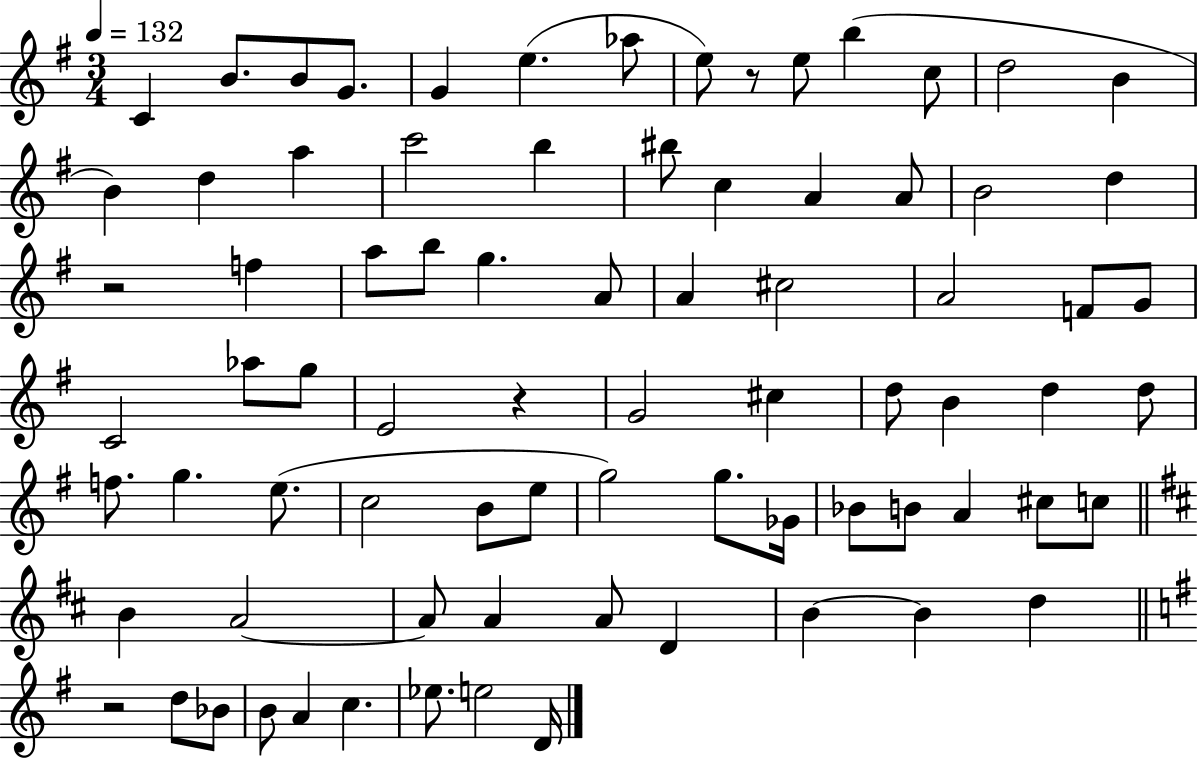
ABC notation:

X:1
T:
M:3/4
L:1/8
Q:1/4=132
K:G
C2 B3/2 B G3/2 | G2 (e3 _a | e) z e (b2 c | d4 B2 |
B2) d2 a2 | c'4 b2 | ^b c2 A2 A | B4 d2 |
z4 =f2 | a b g3 A | A2 ^c4 | A4 =F G |
C4 _a g | E4 z2 | G4 ^c2 | d B2 d2 d |
=f3/2 g3 (e3/2 | c4 B e | g4) g3/2 _G/2 | _B =B A2 ^c =c ||
K:D
B2 A4- | A A2 A D2 | B2- B2 d2 ||
K:G
z4 d _B | B A2 c3 | _e3/2 =e4 D/2 |]